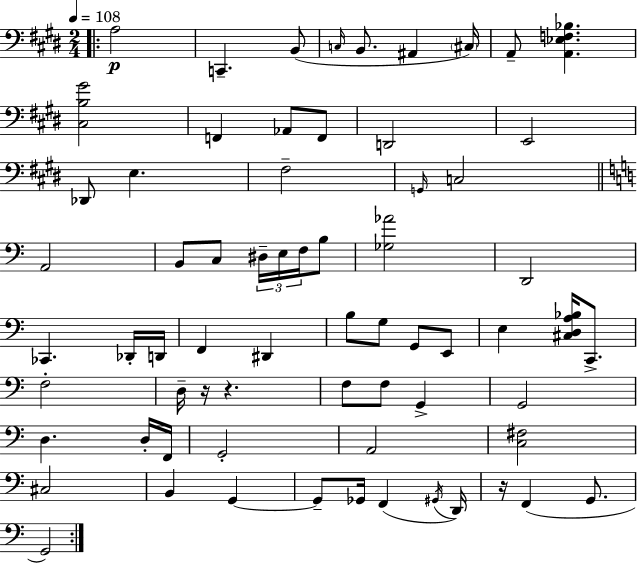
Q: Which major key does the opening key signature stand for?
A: E major